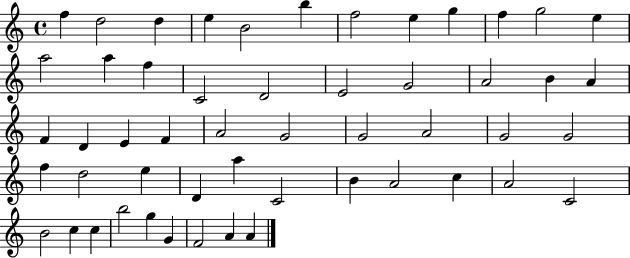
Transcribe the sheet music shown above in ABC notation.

X:1
T:
M:C
L:1/8
K:C
f2 d4 d2 | e2 B4 b2 | f4 e2 g2 | f2 g4 e2 |
a4 a2 f2 | C4 D4 | E4 G4 | A4 B2 A2 |
F2 D2 E2 F2 | A4 G4 | G4 A4 | G4 G4 |
f2 d4 e2 | D2 a2 C4 | B2 A4 c2 | A4 C4 |
B4 c2 c2 | b4 g2 G2 | F4 A2 A2 |]